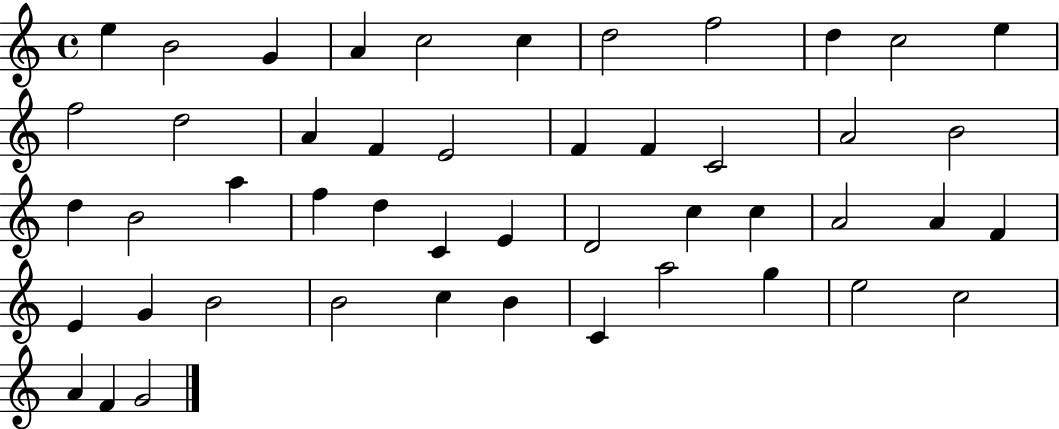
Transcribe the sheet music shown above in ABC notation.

X:1
T:
M:C
L:1/8
K:C
e2 B4 G2 | A2 c4 c2 | d4 f4 | d2 c4 e2 |
f4 d4 | A2 F2 E4 | F2 F2 C4 | A4 B4 |
d2 B4 a2 | f2 d2 C2 E2 | D4 c2 c2 | A4 A2 F2 |
E2 G2 B4 | B4 c2 B2 | C2 a4 g2 | e4 c4 |
A2 F2 G4 |]